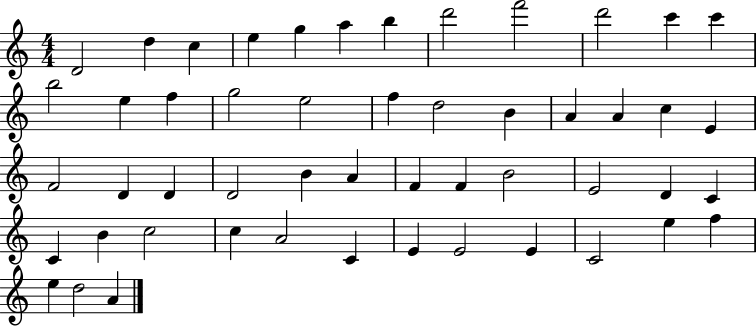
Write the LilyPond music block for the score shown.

{
  \clef treble
  \numericTimeSignature
  \time 4/4
  \key c \major
  d'2 d''4 c''4 | e''4 g''4 a''4 b''4 | d'''2 f'''2 | d'''2 c'''4 c'''4 | \break b''2 e''4 f''4 | g''2 e''2 | f''4 d''2 b'4 | a'4 a'4 c''4 e'4 | \break f'2 d'4 d'4 | d'2 b'4 a'4 | f'4 f'4 b'2 | e'2 d'4 c'4 | \break c'4 b'4 c''2 | c''4 a'2 c'4 | e'4 e'2 e'4 | c'2 e''4 f''4 | \break e''4 d''2 a'4 | \bar "|."
}